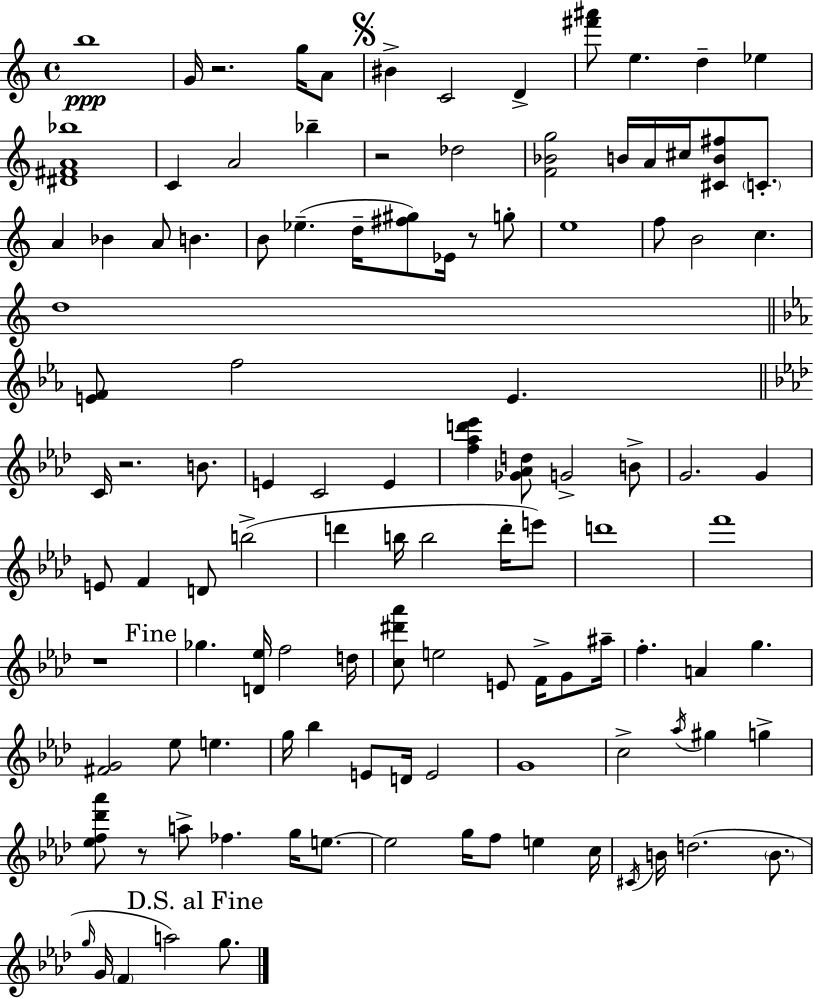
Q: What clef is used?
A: treble